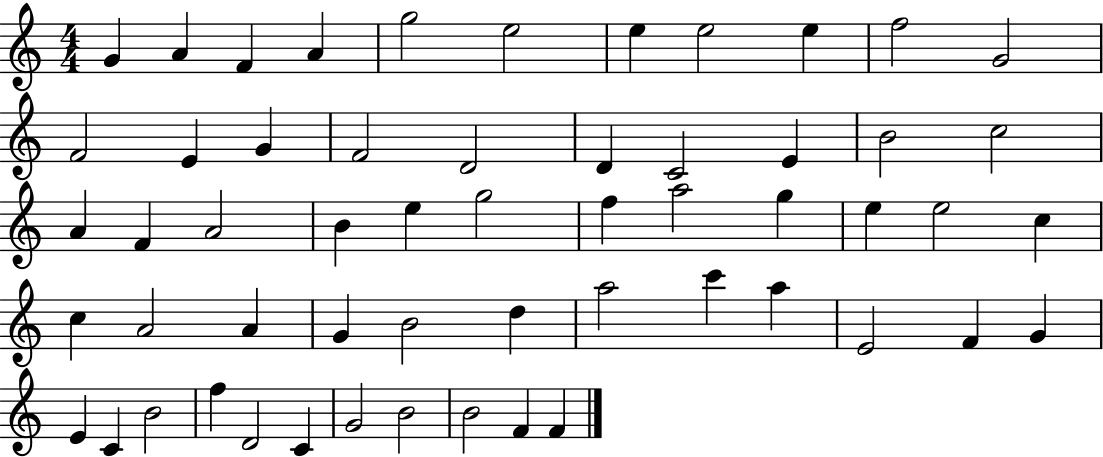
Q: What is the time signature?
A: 4/4